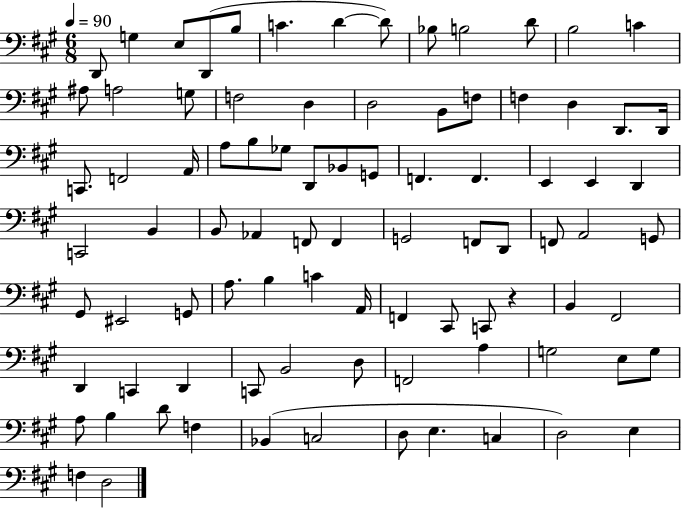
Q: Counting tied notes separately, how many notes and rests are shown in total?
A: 88